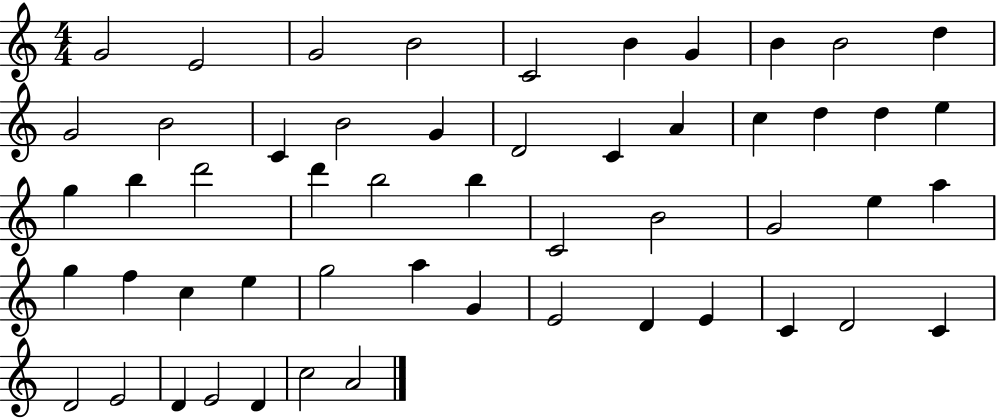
{
  \clef treble
  \numericTimeSignature
  \time 4/4
  \key c \major
  g'2 e'2 | g'2 b'2 | c'2 b'4 g'4 | b'4 b'2 d''4 | \break g'2 b'2 | c'4 b'2 g'4 | d'2 c'4 a'4 | c''4 d''4 d''4 e''4 | \break g''4 b''4 d'''2 | d'''4 b''2 b''4 | c'2 b'2 | g'2 e''4 a''4 | \break g''4 f''4 c''4 e''4 | g''2 a''4 g'4 | e'2 d'4 e'4 | c'4 d'2 c'4 | \break d'2 e'2 | d'4 e'2 d'4 | c''2 a'2 | \bar "|."
}